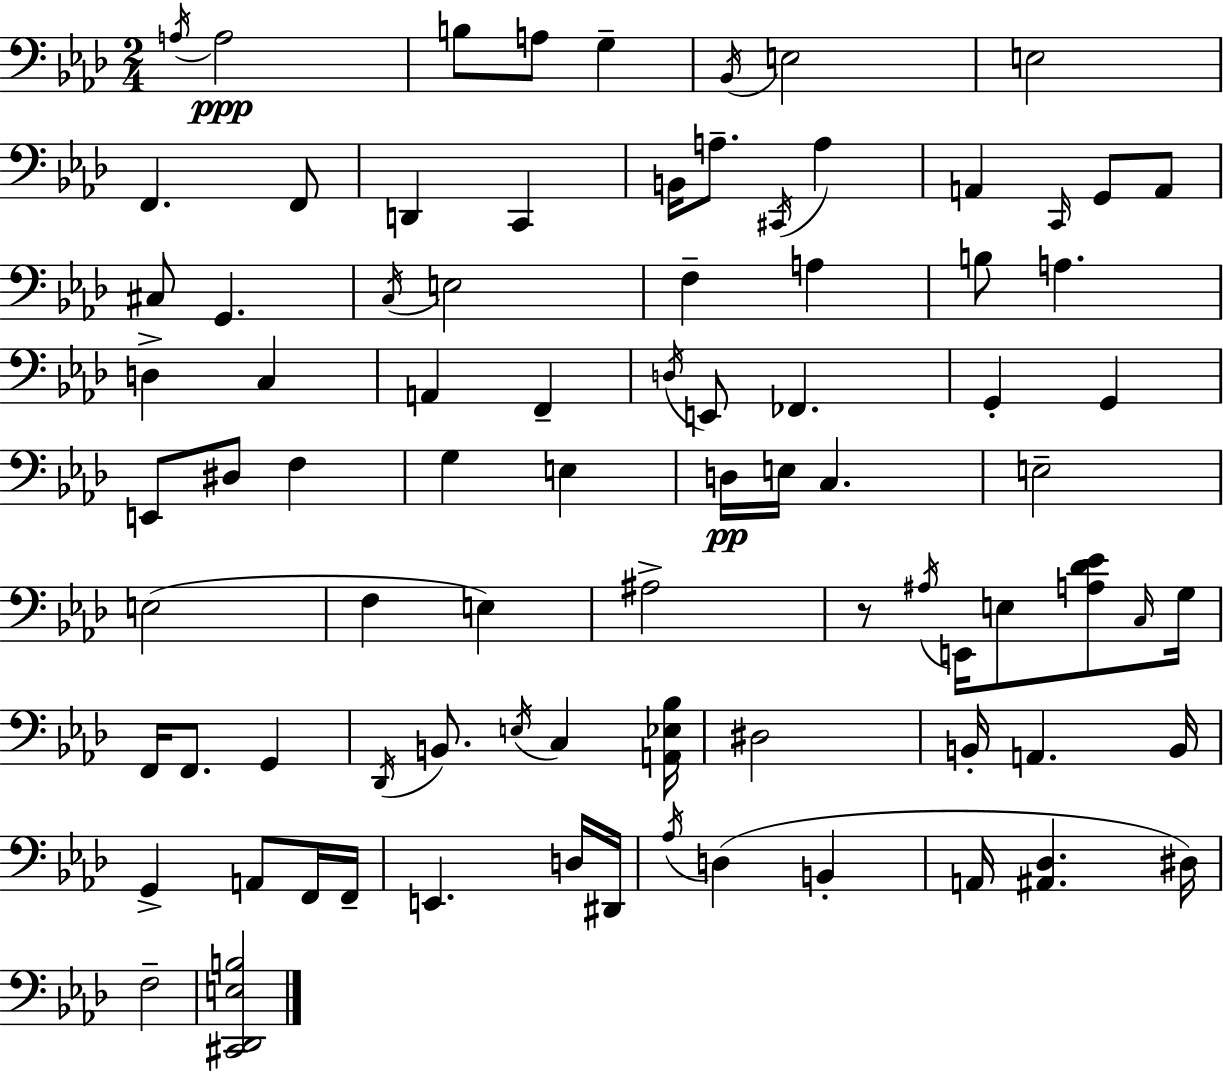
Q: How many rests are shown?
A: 1